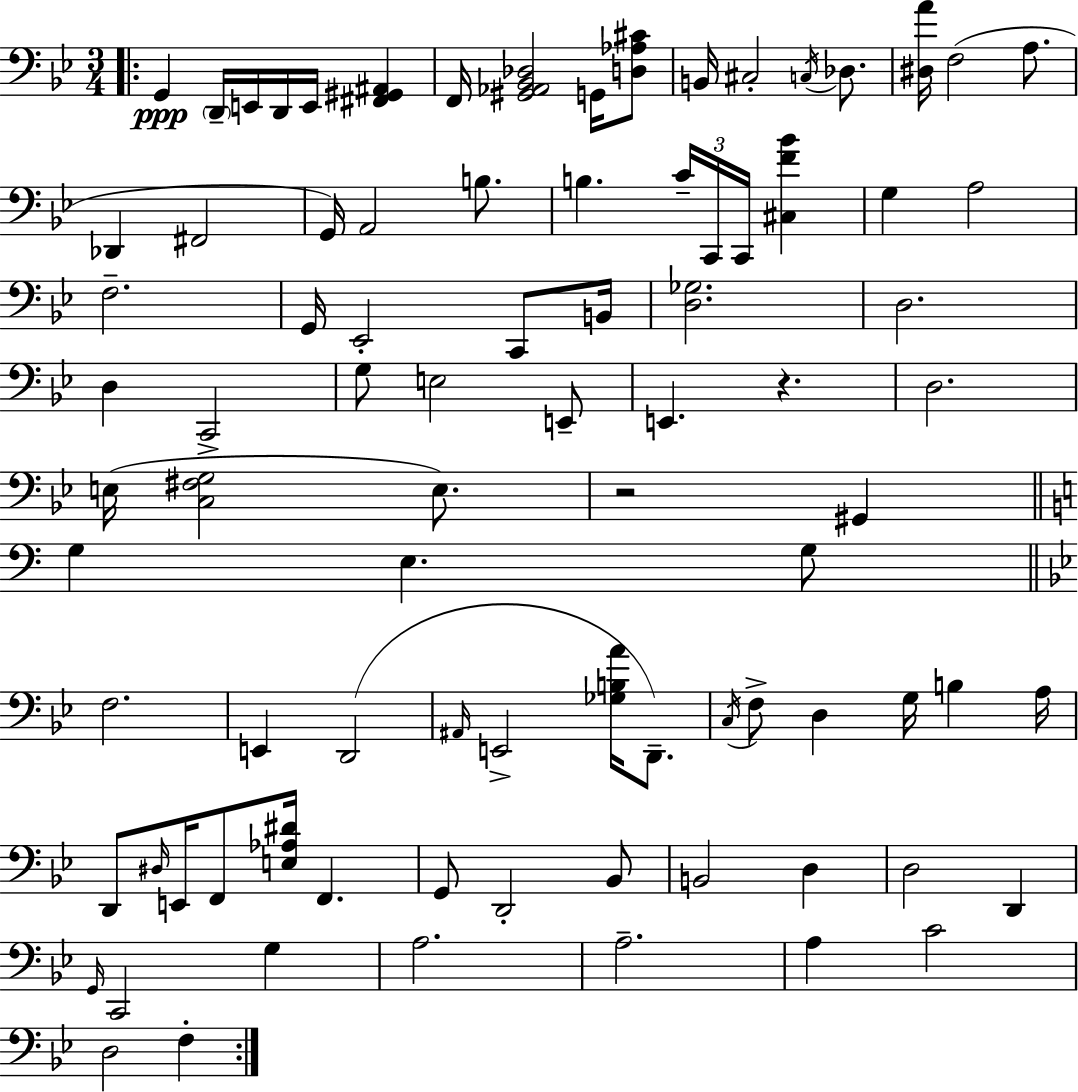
{
  \clef bass
  \numericTimeSignature
  \time 3/4
  \key g \minor
  \repeat volta 2 { \bar ".|:" g,4\ppp \parenthesize d,16-- e,16 d,16 e,16 <fis, gis, ais,>4 | f,16 <gis, aes, bes, des>2 g,16 <d aes cis'>8 | b,16 cis2-. \acciaccatura { c16 } des8. | <dis a'>16 f2( a8. | \break des,4 fis,2 | g,16) a,2 b8. | b4. \tuplet 3/2 { c'16-- c,16 c,16 } <cis f' bes'>4 | g4 a2 | \break f2.-- | g,16 ees,2-. c,8 b,16 | <d ges>2. | d2. | \break d4 c,2-> | g8 e2 e,8-- | e,4. r4. | d2. | \break e16( <c fis g>2 e8.) | r2 gis,4 | \bar "||" \break \key c \major g4 e4. g8 | \bar "||" \break \key g \minor f2. | e,4 d,2( | \grace { ais,16 } e,2-> <ges b a'>16 d,8.--) | \acciaccatura { c16 } f8-> d4 g16 b4 a16 | \break d,8 \grace { dis16 } e,16 f,8 <e aes dis'>16 f,4. | g,8 d,2-. bes,8 | b,2 d4 | d2 d,4 | \break \grace { g,16 } c,2 g4 | a2. | a2.-- | a4 c'2 | \break d2 f4-. | }
}